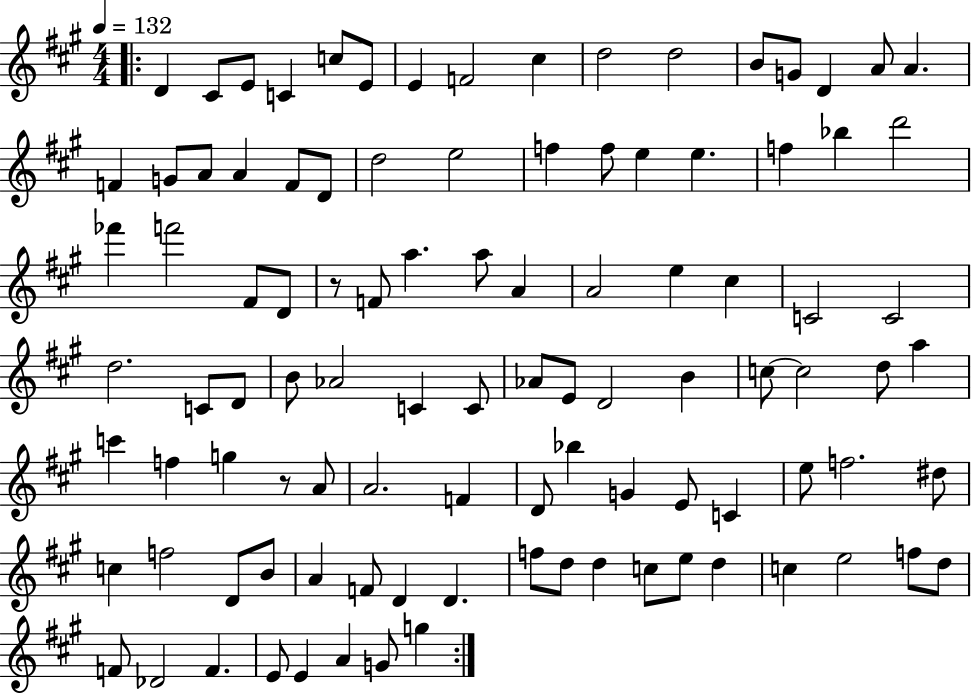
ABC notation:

X:1
T:
M:4/4
L:1/8
Q:1/4=132
K:A
|: D2 C E =C2 =c E | E2 =F4 c2 | d4 d4 | B =G D2 A A3 |
=F2 =G A A2 =F D | d4 e4 | =f2 =f e2 e3 | =f2 _b2 d'4 |
_f'2 =f'4 ^F D | z =F a3 a A2 | A4 e2 c2 | =C4 =C4 |
d6 =C D | B _A4 =C2 =C | _A E D4 B2 | =c- =c4 d a2 |
=c'2 =f2 =g2 z A | A6 =F2 | D _b2 =G2 E =C2 | e =f6 ^d |
=c2 =f4 D B | A2 =F D2 D3 | =f d d2 =c e d2 | =c2 e4 =f d |
=F _D4 =F3 | E E2 A2 =G =g2 :|